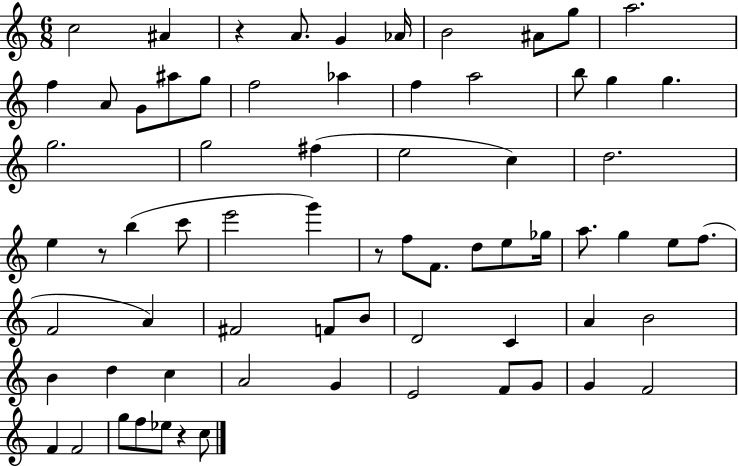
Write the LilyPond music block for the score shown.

{
  \clef treble
  \numericTimeSignature
  \time 6/8
  \key c \major
  c''2 ais'4 | r4 a'8. g'4 aes'16 | b'2 ais'8 g''8 | a''2. | \break f''4 a'8 g'8 ais''8 g''8 | f''2 aes''4 | f''4 a''2 | b''8 g''4 g''4. | \break g''2. | g''2 fis''4( | e''2 c''4) | d''2. | \break e''4 r8 b''4( c'''8 | e'''2 g'''4) | r8 f''8 f'8. d''8 e''8 ges''16 | a''8. g''4 e''8 f''8.( | \break f'2 a'4) | fis'2 f'8 b'8 | d'2 c'4 | a'4 b'2 | \break b'4 d''4 c''4 | a'2 g'4 | e'2 f'8 g'8 | g'4 f'2 | \break f'4 f'2 | g''8 f''8 ees''8 r4 c''8 | \bar "|."
}